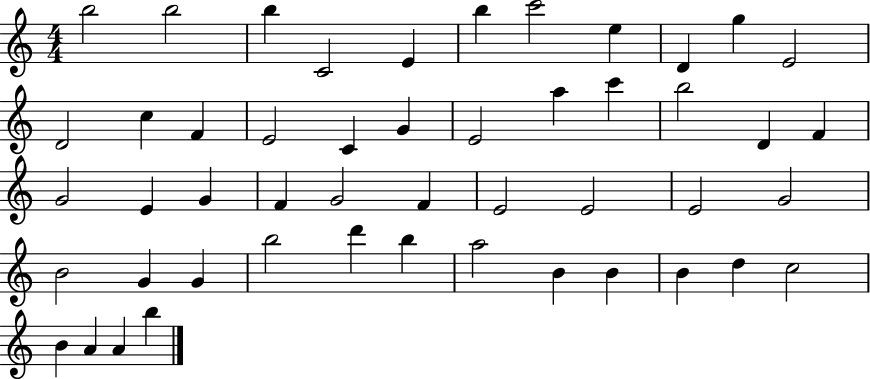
{
  \clef treble
  \numericTimeSignature
  \time 4/4
  \key c \major
  b''2 b''2 | b''4 c'2 e'4 | b''4 c'''2 e''4 | d'4 g''4 e'2 | \break d'2 c''4 f'4 | e'2 c'4 g'4 | e'2 a''4 c'''4 | b''2 d'4 f'4 | \break g'2 e'4 g'4 | f'4 g'2 f'4 | e'2 e'2 | e'2 g'2 | \break b'2 g'4 g'4 | b''2 d'''4 b''4 | a''2 b'4 b'4 | b'4 d''4 c''2 | \break b'4 a'4 a'4 b''4 | \bar "|."
}